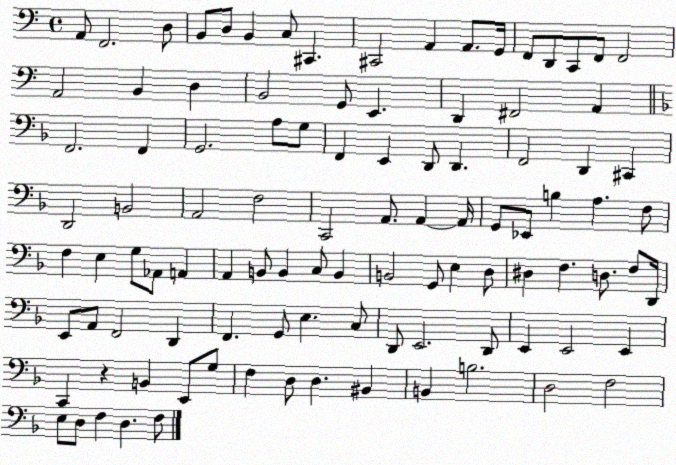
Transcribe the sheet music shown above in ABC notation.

X:1
T:
M:C
L:1/8
K:C clef=bass
A,, F,,6 D, | B,, D, B,,2 C, ^C,,3 | ^C,,4 A,,2 A,,3/2 G,,/2 | F,, D,, C,, F,, F,,4 |
A,,4 B,,2 D,2 | B,,4 G,, E,,3 | D,,2 ^F,,4 A,,2 ||
K:Dm clef=bass
F,,6 F,,2 | G,,6 A, G, | F,,2 E,,2 D,, D,,3 | F,,4 D,,2 ^C,,2 |
D,,4 =B,,4 | A,,4 F,4 | C,,4 A,,3/2 A,,2- A,,/2 | G,, _E,, =B,2 A,3 F, |
F,2 E,2 G, _A,, =A,,2 | A,,2 =B,, =B,,2 C, =B,,2 | =B,,4 G,, E,2 D, | ^D,2 F,3 =D,3/2 F, =D,,/2 |
E,, A,, F,,4 D,,2 | F,,3 G,, E,3 C, | D,, E,,6 D,, | E,,2 E,,4 E,,2 |
C,,2 z2 =B,,2 E,, G, | F,2 D, D,3 ^B,,2 | =B,,2 =B,6 | D,4 F,4 |
E, D, F,2 D,3 F, |]